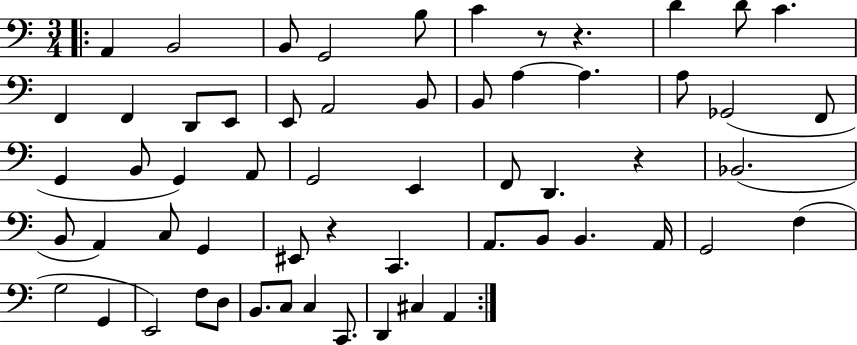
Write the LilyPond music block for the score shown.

{
  \clef bass
  \numericTimeSignature
  \time 3/4
  \key c \major
  \repeat volta 2 { \bar ".|:" a,4 b,2 | b,8 g,2 b8 | c'4 r8 r4. | d'4 d'8 c'4. | \break f,4 f,4 d,8 e,8 | e,8 a,2 b,8 | b,8 a4~ a4. | a8 ges,2( f,8 | \break g,4 b,8 g,4) a,8 | g,2 e,4 | f,8 d,4. r4 | bes,2.( | \break b,8 a,4) c8 g,4 | eis,8 r4 c,4. | a,8. b,8 b,4. a,16 | g,2 f4( | \break g2 g,4 | e,2) f8 d8 | b,8. c8 c4 c,8. | d,4 cis4 a,4 | \break }
}